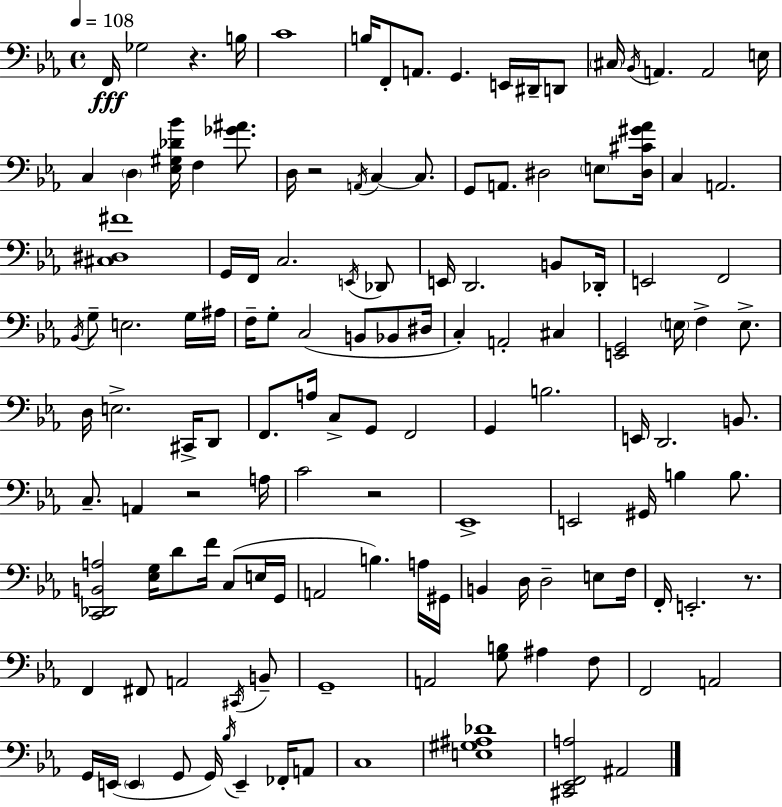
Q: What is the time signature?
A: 4/4